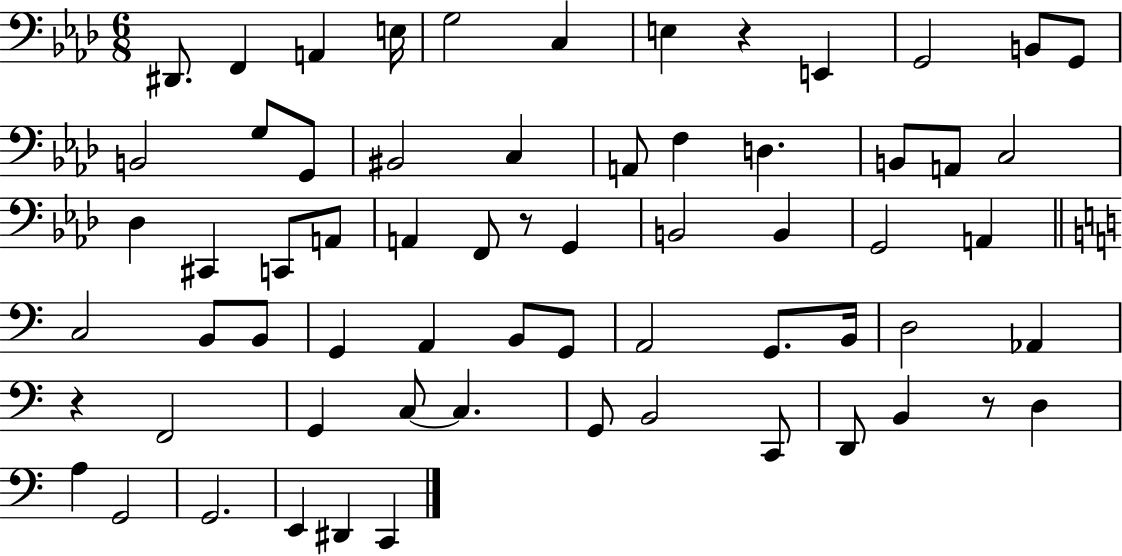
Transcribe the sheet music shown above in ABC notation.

X:1
T:
M:6/8
L:1/8
K:Ab clef=bass
^D,,3/2 F,,2 =A,,2 =E,/2 | G,4 C,2 | =E,2 z2 =E,,2 | G,,4 =B,, G,, |
=B,,4 G, G,, | ^B,,4 C,2 | =A,, F,2 =D,3 | =B,, =A,, C,4 |
D,2 ^C,,2 =C,, =A,, | =A,,2 F,, z G,,2 | =B,,4 =B,,2 | G,,4 =A,,2 ||
K:Am clef=bass
C,4 B,, B,, | G,,2 A,,2 B,, G,, | A,,4 G,,3/2 B,,/2 | D,4 _A,,2 |
z2 F,,4 | G,,2 C,- C,3 | G,, B,,4 C,, | D,, B,,2 z D,2 |
A,2 G,,4 | G,,6 | E,,2 ^D,,2 C,,2 |]